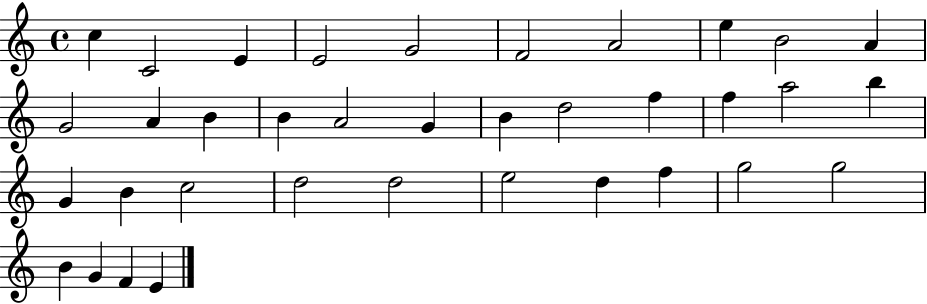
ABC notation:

X:1
T:
M:C
L:1/8
K:C
c2 C4 E2 | E4 G4 | F4 A4 | e2 B4 A2 |
G4 A2 B2 | B2 A4 G2 | B2 d4 f2 | f2 a4 b2 |
G2 B2 c4 | d4 d4 | e4 d2 f2 | g4 g4 |
B2 G2 F2 E2 |]